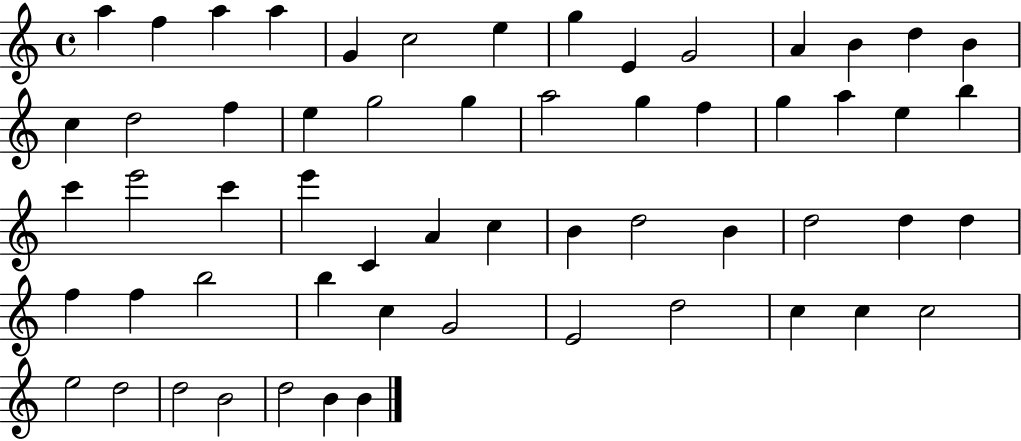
{
  \clef treble
  \time 4/4
  \defaultTimeSignature
  \key c \major
  a''4 f''4 a''4 a''4 | g'4 c''2 e''4 | g''4 e'4 g'2 | a'4 b'4 d''4 b'4 | \break c''4 d''2 f''4 | e''4 g''2 g''4 | a''2 g''4 f''4 | g''4 a''4 e''4 b''4 | \break c'''4 e'''2 c'''4 | e'''4 c'4 a'4 c''4 | b'4 d''2 b'4 | d''2 d''4 d''4 | \break f''4 f''4 b''2 | b''4 c''4 g'2 | e'2 d''2 | c''4 c''4 c''2 | \break e''2 d''2 | d''2 b'2 | d''2 b'4 b'4 | \bar "|."
}